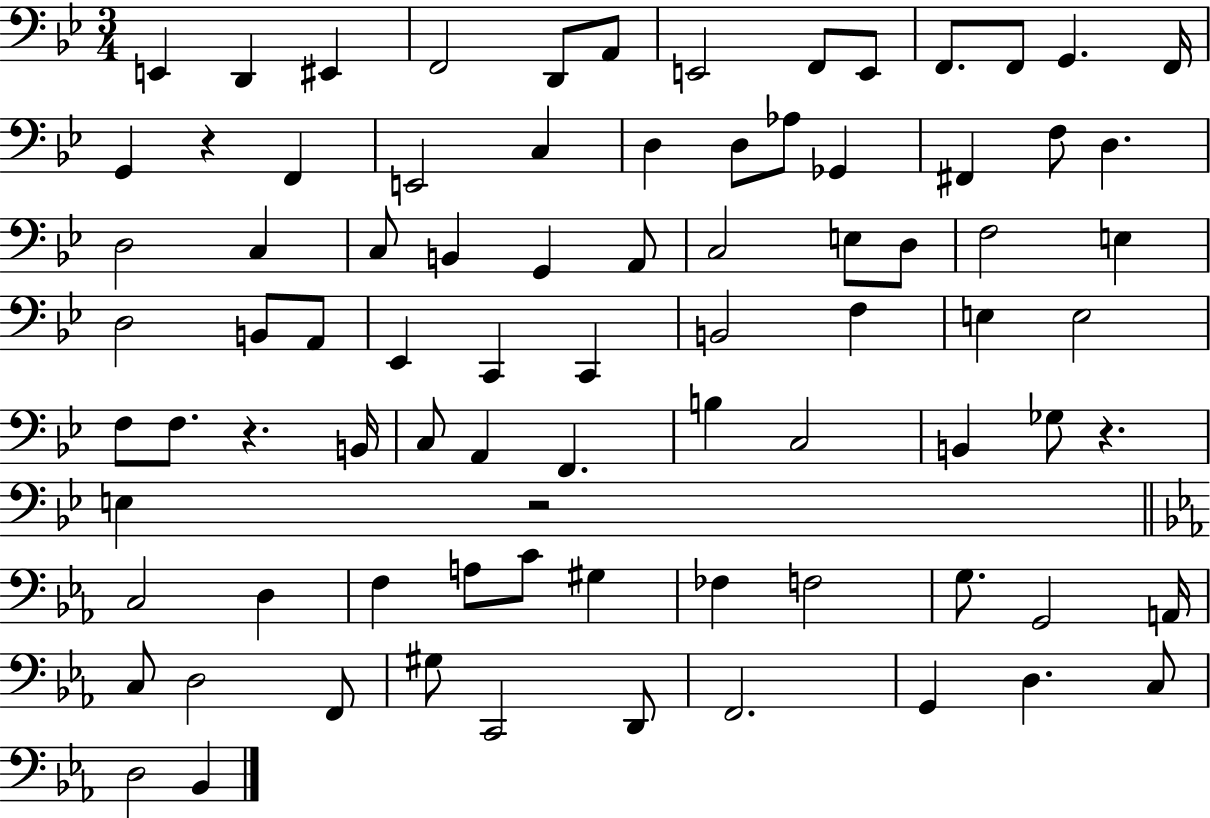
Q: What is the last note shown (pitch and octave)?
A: Bb2